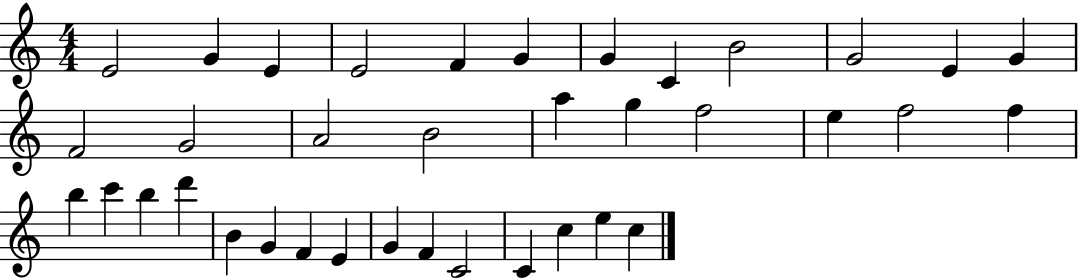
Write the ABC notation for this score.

X:1
T:
M:4/4
L:1/8
K:C
E4 G2 E2 | E4 F2 G2 | G2 C2 B4 | G4 E2 G2 |
F4 G4 | A4 B4 | a2 g2 f4 | e2 f4 f2 |
b2 c'2 b2 d'2 | B2 G2 F2 E2 | G2 F2 C4 | C2 c2 e2 c2 |]